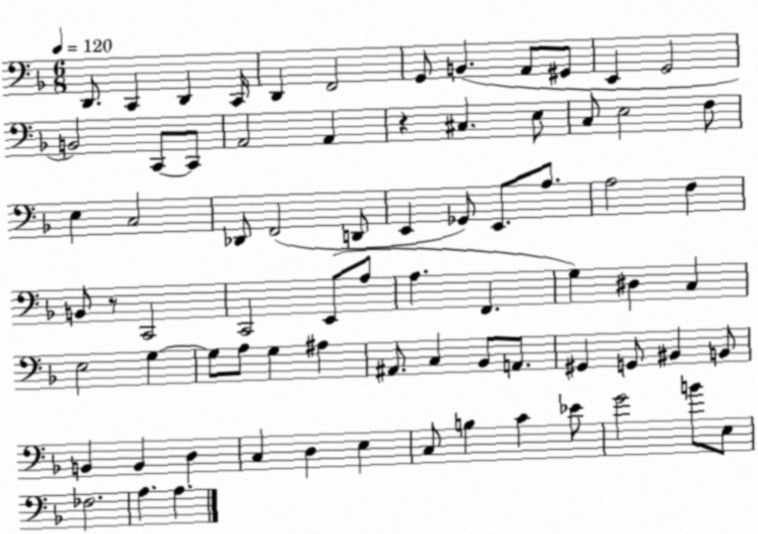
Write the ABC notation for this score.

X:1
T:
M:6/8
L:1/8
Q:1/4=120
K:F clef=bass
D,,3/2 C,,2 D,,2 C,,/2 | D,,2 F,,4 | G,, (=B,,3 A,, ^G,, | E,,2 G,,4 |
=B,,4) C,,- C,, | A,,4 A,,2 | z2 ^C,3 E, | C, E,4 F, |
E,2 C,4 | _D,, (F,,4 =D,, | E,,2 _G,,) E,,3/2 A,3/2 | A,4 F,2 |
=B,, z C,,4 | C,,4 (E,, A, | A,3 F,,3 | G,2) ^D,2 C,2 |
E,4 G,2- | G, A, G,2 ^A,2 | ^A,,3/2 C,2 B,, =A,,3/2 | ^G,,2 =G,, ^B,,2 =B,, |
=B,,2 =B,,2 D,2 | C,2 D,2 E,2 | C, =B,2 C2 _E | G4 =B E, |
_F,6 | A,3 A,3 |]